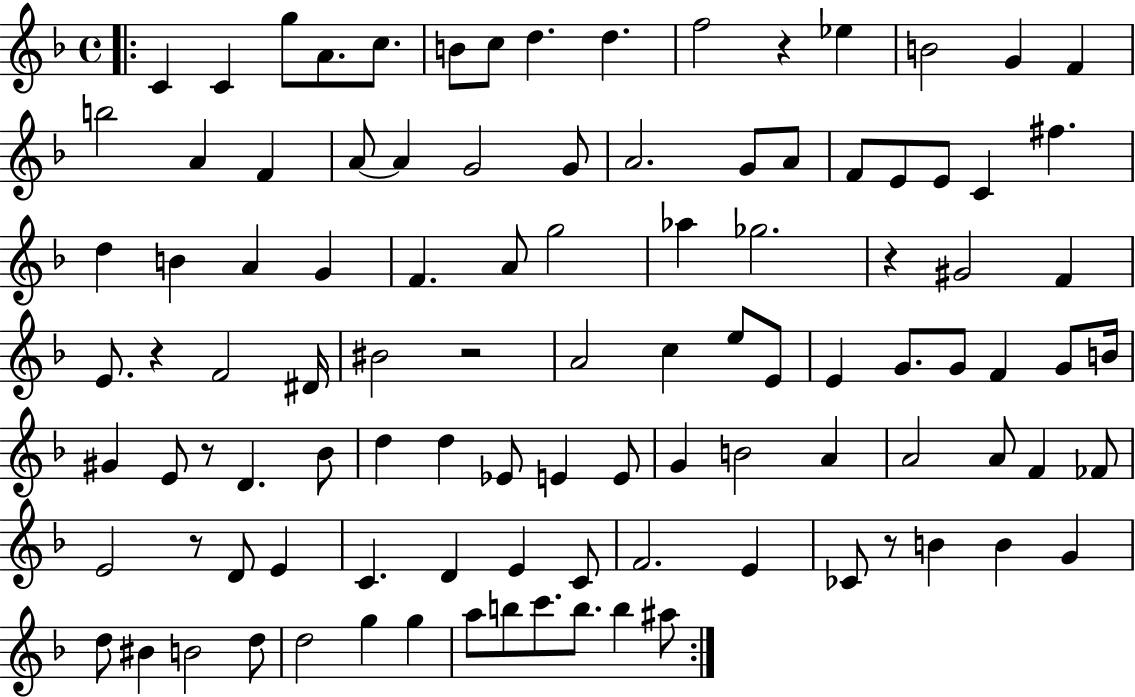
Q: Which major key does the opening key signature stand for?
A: F major